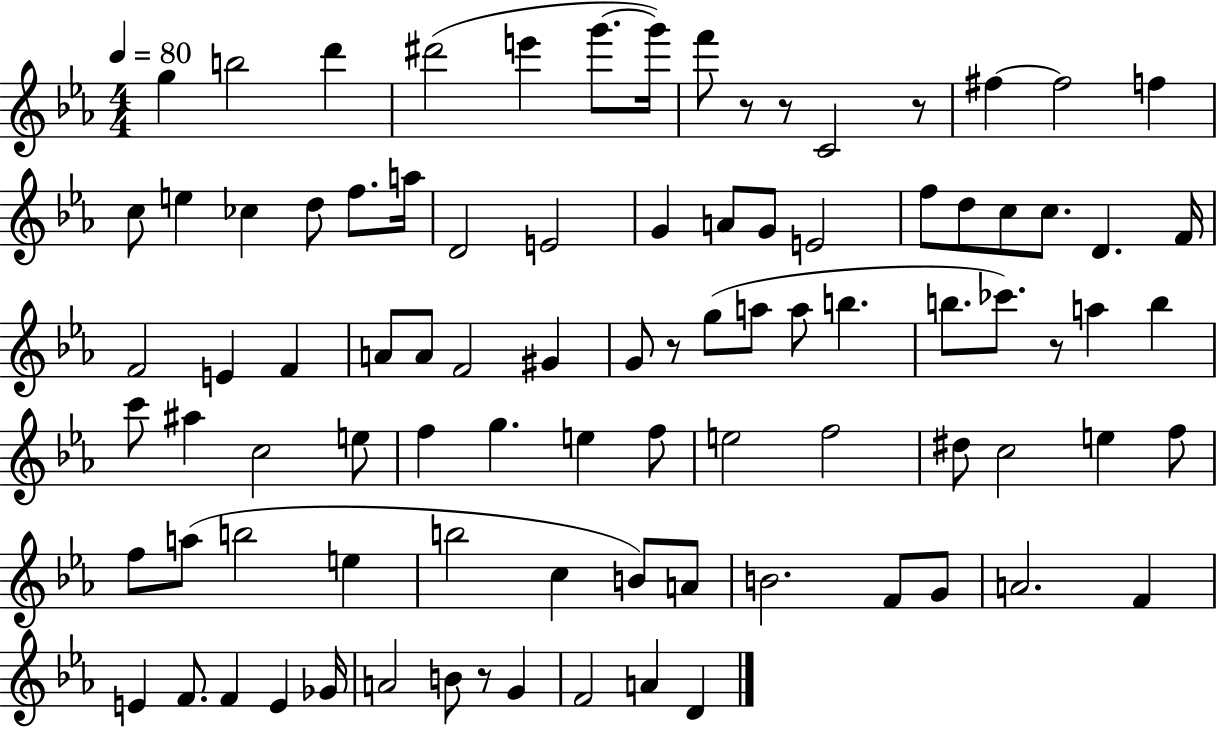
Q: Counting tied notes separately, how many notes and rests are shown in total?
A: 90